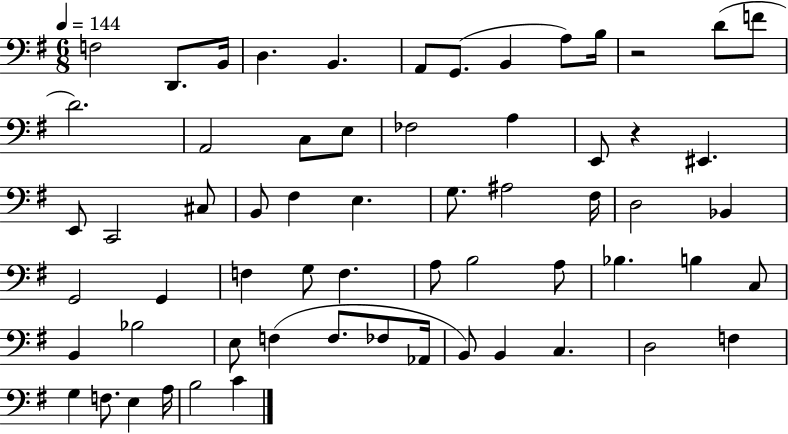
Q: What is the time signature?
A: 6/8